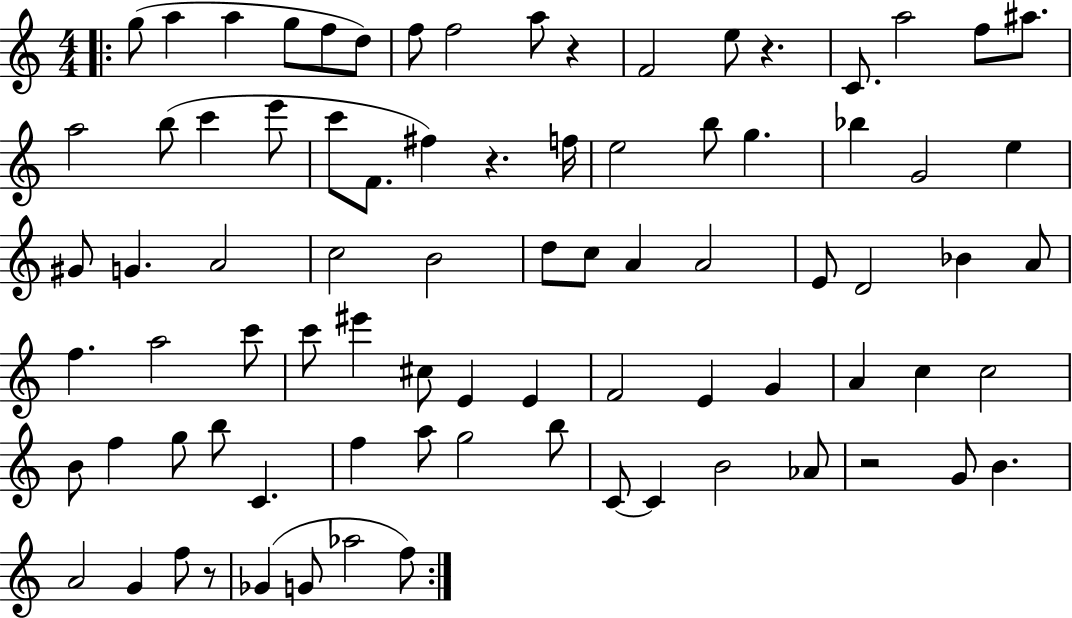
X:1
T:
M:4/4
L:1/8
K:C
|: (g a2 a2 g f d) | f f4 a z2 | F4 e z3 | C3/2 a4 f ^a3/2 |
a4 (b c'2 e' | c' F3/2 ^f2) z3 =f/2 | e4 b g3 | _b2 G4 e2 |
^G =G3 A4 | c4 B4 | d c A2 A4 | E D4 _B2 A |
f3 a4 c' | c' ^e'2 ^c =E2 =E2 | F4 E2 G2 | A2 c2 c4 |
B f2 g b C3 | f2 a g4 b | C- C2 B4 _A | z4 G B3 |
A4 G2 f z | (_G2 =G _a4 f) :|